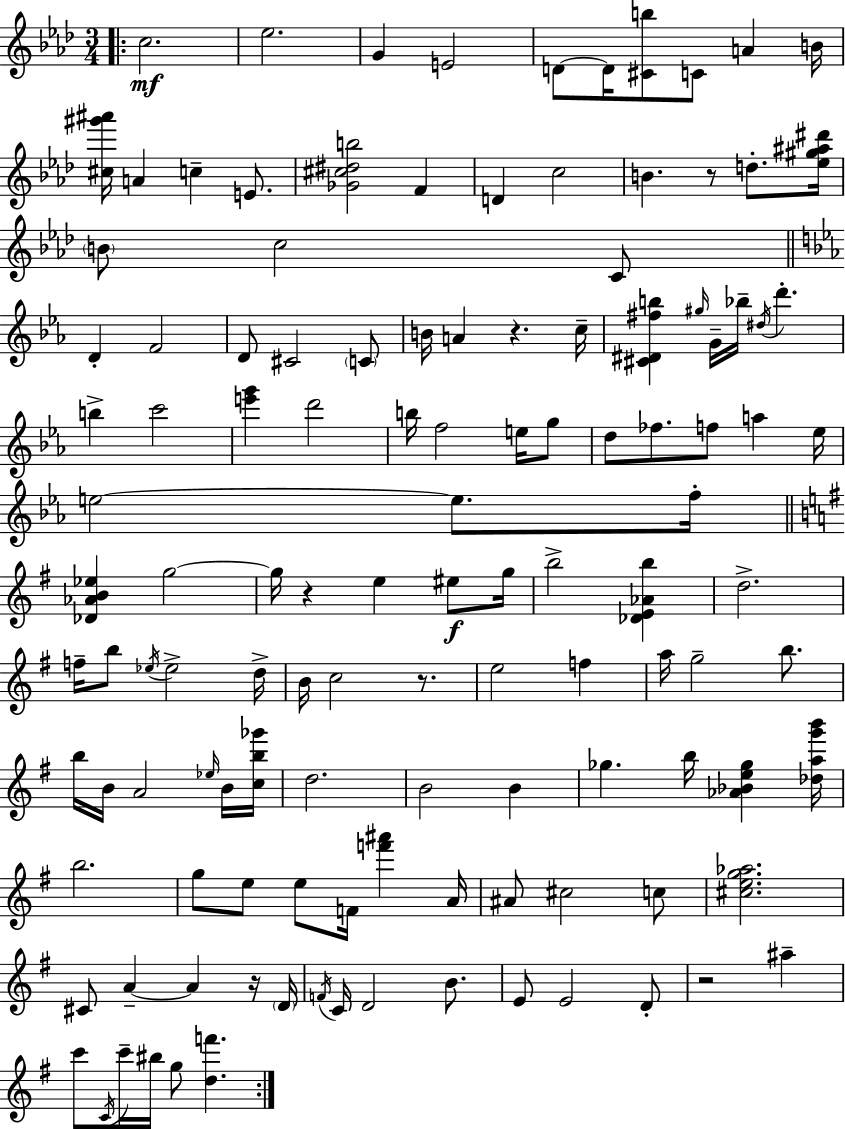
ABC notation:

X:1
T:
M:3/4
L:1/8
K:Fm
|: !mf!c6 | e6 | G2 =E4 | =D- =D/2 [^C=b] =C =A2 =B/2 |
[^c^g'^a']/2 =A2 !tenuto!=c2 =E3/2 | [_G^c^d=b]4 F2 | =D2 c4 | =B3 z .=d3/2 [e^g^a^d']/2 |
=B c4 C ||
K:Eb
.D2 F4 | D ^C4 =C | =B/2 =A2 z3 !tenuto!c/2 | [^C^D^f=b]2 {^g/2} !tenuto!=G/2 !tenuto!_b/2 {/^d/2} .=d'3 |
!accent!=b2 c'4 | [=e'g']2 d'4 | =b/2 f4 =e/2 g | d _f3/2 =f =a2 e/2 |
=e4- =e3/2 .f/2 ||
K:G
[_D_AB_e]2 g4- | g/2 z2 e2 !f!^e g/2 | !accent!b4 [_DE_Ab]2 | !accent!d6 |
!tenuto!=f/2 b {/_e/2} !accent!_e4 !accent!d/2 | B/2 c4 z3/2 | e4 =f2 | a/2 !tenuto!g4 b3/2 |
b/2 B/2 A4 {_e/2} B/2 [cb_g']/2 | d6 | B4 B2 | _g3 b/2 [_A_Be_g]2 [_d=a=g'=b']/2 |
b6 | g e e =F/2 [=f'^a']2 =A/2 | ^A ^c4 =c | [^ceg_a]6 |
^C !tenuto!A2- A2 z/2 D/2 | {/=F/2} C/2 D4 B3/2 | E E4 .D | z4 !tenuto!^a2 |
c' {/C/2} !tenuto!c'/2 ^b/2 g [d=f']3 :|